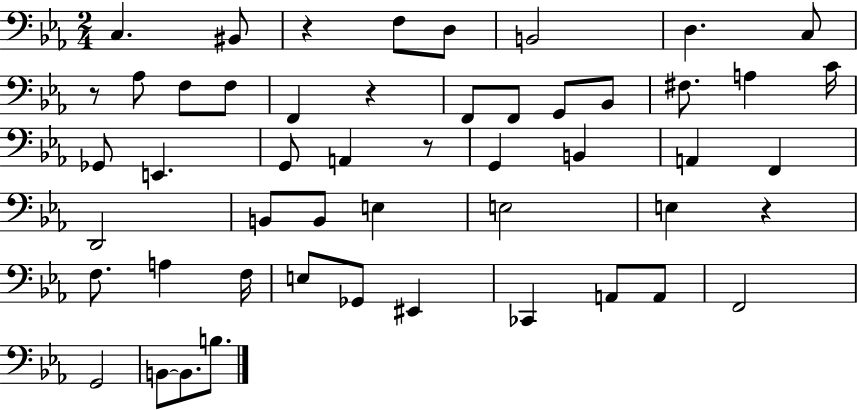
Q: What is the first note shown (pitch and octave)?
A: C3